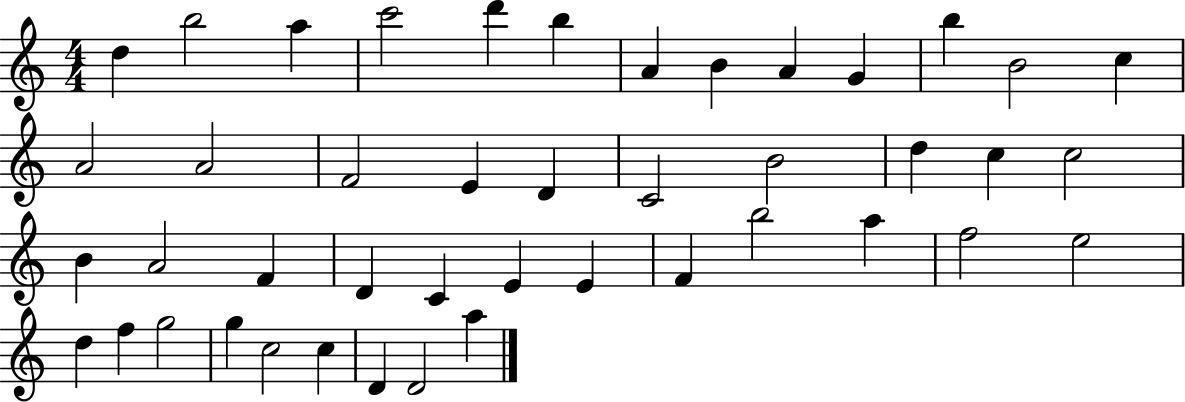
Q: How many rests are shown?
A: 0